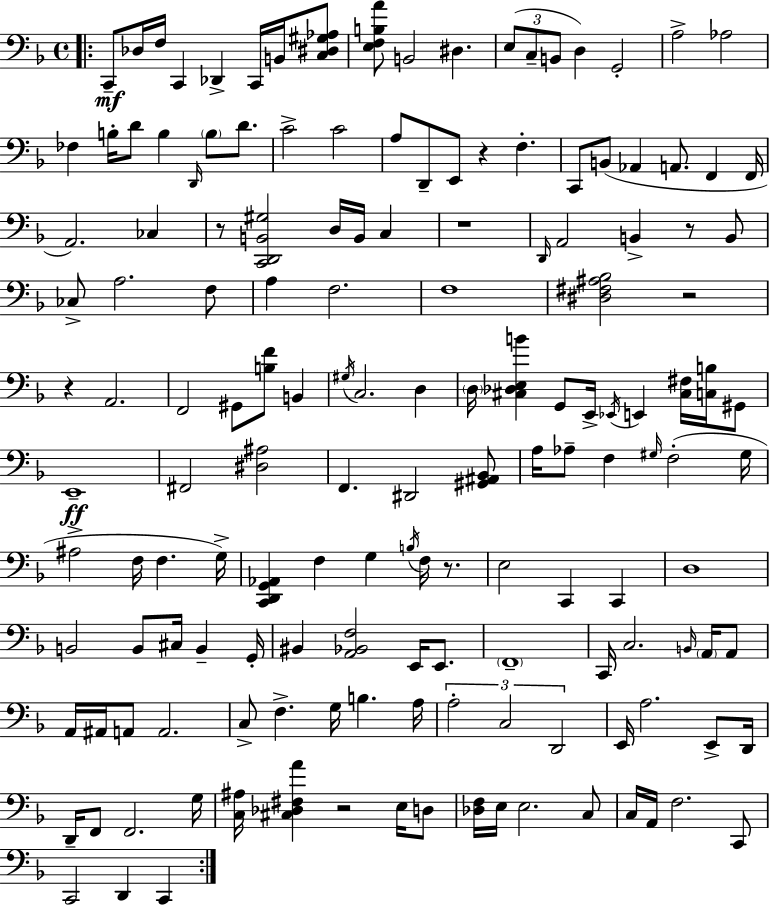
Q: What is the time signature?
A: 4/4